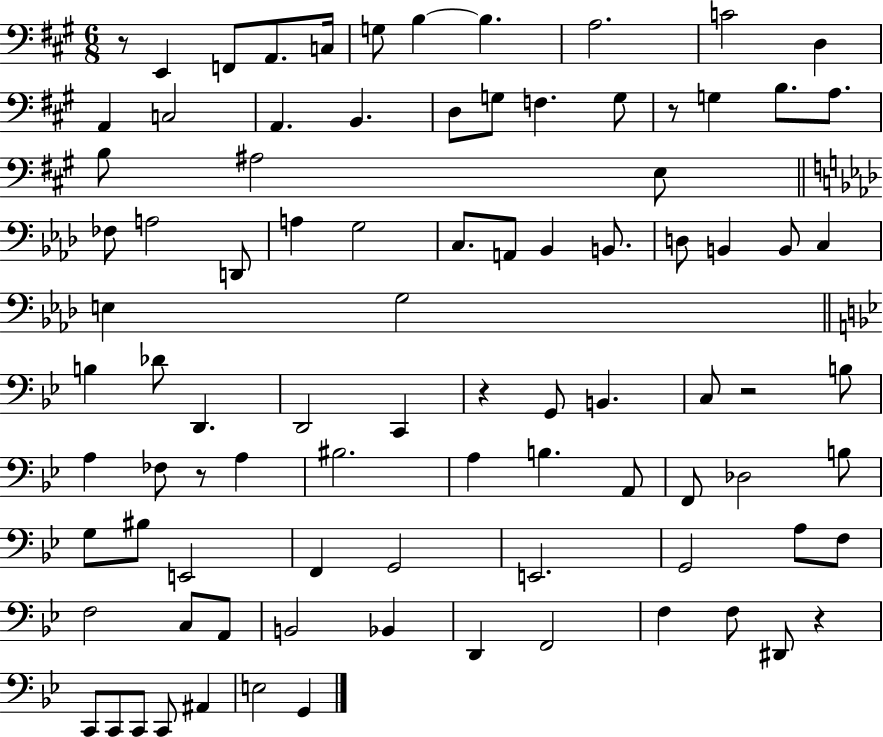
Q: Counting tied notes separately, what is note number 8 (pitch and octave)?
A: A3